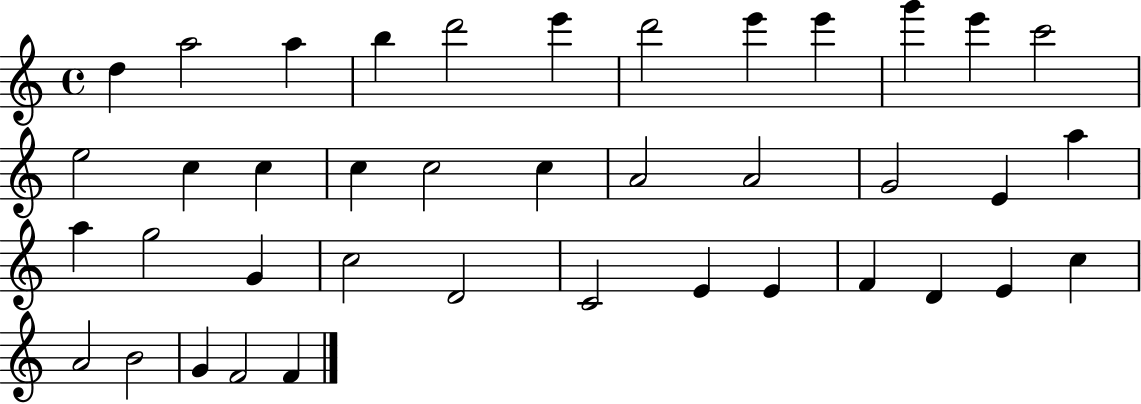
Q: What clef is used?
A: treble